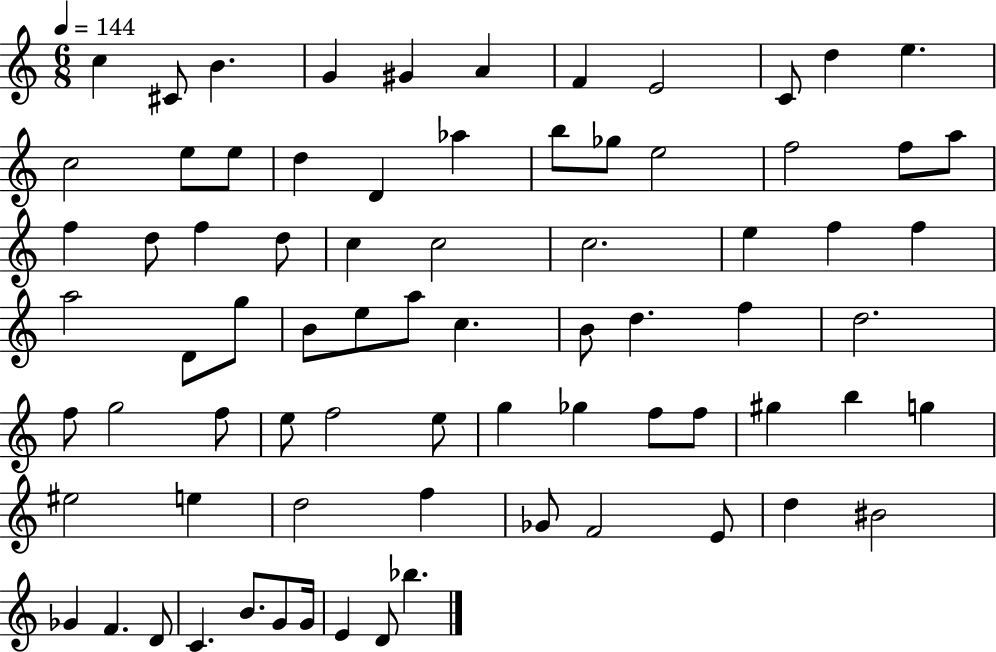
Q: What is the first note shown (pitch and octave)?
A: C5